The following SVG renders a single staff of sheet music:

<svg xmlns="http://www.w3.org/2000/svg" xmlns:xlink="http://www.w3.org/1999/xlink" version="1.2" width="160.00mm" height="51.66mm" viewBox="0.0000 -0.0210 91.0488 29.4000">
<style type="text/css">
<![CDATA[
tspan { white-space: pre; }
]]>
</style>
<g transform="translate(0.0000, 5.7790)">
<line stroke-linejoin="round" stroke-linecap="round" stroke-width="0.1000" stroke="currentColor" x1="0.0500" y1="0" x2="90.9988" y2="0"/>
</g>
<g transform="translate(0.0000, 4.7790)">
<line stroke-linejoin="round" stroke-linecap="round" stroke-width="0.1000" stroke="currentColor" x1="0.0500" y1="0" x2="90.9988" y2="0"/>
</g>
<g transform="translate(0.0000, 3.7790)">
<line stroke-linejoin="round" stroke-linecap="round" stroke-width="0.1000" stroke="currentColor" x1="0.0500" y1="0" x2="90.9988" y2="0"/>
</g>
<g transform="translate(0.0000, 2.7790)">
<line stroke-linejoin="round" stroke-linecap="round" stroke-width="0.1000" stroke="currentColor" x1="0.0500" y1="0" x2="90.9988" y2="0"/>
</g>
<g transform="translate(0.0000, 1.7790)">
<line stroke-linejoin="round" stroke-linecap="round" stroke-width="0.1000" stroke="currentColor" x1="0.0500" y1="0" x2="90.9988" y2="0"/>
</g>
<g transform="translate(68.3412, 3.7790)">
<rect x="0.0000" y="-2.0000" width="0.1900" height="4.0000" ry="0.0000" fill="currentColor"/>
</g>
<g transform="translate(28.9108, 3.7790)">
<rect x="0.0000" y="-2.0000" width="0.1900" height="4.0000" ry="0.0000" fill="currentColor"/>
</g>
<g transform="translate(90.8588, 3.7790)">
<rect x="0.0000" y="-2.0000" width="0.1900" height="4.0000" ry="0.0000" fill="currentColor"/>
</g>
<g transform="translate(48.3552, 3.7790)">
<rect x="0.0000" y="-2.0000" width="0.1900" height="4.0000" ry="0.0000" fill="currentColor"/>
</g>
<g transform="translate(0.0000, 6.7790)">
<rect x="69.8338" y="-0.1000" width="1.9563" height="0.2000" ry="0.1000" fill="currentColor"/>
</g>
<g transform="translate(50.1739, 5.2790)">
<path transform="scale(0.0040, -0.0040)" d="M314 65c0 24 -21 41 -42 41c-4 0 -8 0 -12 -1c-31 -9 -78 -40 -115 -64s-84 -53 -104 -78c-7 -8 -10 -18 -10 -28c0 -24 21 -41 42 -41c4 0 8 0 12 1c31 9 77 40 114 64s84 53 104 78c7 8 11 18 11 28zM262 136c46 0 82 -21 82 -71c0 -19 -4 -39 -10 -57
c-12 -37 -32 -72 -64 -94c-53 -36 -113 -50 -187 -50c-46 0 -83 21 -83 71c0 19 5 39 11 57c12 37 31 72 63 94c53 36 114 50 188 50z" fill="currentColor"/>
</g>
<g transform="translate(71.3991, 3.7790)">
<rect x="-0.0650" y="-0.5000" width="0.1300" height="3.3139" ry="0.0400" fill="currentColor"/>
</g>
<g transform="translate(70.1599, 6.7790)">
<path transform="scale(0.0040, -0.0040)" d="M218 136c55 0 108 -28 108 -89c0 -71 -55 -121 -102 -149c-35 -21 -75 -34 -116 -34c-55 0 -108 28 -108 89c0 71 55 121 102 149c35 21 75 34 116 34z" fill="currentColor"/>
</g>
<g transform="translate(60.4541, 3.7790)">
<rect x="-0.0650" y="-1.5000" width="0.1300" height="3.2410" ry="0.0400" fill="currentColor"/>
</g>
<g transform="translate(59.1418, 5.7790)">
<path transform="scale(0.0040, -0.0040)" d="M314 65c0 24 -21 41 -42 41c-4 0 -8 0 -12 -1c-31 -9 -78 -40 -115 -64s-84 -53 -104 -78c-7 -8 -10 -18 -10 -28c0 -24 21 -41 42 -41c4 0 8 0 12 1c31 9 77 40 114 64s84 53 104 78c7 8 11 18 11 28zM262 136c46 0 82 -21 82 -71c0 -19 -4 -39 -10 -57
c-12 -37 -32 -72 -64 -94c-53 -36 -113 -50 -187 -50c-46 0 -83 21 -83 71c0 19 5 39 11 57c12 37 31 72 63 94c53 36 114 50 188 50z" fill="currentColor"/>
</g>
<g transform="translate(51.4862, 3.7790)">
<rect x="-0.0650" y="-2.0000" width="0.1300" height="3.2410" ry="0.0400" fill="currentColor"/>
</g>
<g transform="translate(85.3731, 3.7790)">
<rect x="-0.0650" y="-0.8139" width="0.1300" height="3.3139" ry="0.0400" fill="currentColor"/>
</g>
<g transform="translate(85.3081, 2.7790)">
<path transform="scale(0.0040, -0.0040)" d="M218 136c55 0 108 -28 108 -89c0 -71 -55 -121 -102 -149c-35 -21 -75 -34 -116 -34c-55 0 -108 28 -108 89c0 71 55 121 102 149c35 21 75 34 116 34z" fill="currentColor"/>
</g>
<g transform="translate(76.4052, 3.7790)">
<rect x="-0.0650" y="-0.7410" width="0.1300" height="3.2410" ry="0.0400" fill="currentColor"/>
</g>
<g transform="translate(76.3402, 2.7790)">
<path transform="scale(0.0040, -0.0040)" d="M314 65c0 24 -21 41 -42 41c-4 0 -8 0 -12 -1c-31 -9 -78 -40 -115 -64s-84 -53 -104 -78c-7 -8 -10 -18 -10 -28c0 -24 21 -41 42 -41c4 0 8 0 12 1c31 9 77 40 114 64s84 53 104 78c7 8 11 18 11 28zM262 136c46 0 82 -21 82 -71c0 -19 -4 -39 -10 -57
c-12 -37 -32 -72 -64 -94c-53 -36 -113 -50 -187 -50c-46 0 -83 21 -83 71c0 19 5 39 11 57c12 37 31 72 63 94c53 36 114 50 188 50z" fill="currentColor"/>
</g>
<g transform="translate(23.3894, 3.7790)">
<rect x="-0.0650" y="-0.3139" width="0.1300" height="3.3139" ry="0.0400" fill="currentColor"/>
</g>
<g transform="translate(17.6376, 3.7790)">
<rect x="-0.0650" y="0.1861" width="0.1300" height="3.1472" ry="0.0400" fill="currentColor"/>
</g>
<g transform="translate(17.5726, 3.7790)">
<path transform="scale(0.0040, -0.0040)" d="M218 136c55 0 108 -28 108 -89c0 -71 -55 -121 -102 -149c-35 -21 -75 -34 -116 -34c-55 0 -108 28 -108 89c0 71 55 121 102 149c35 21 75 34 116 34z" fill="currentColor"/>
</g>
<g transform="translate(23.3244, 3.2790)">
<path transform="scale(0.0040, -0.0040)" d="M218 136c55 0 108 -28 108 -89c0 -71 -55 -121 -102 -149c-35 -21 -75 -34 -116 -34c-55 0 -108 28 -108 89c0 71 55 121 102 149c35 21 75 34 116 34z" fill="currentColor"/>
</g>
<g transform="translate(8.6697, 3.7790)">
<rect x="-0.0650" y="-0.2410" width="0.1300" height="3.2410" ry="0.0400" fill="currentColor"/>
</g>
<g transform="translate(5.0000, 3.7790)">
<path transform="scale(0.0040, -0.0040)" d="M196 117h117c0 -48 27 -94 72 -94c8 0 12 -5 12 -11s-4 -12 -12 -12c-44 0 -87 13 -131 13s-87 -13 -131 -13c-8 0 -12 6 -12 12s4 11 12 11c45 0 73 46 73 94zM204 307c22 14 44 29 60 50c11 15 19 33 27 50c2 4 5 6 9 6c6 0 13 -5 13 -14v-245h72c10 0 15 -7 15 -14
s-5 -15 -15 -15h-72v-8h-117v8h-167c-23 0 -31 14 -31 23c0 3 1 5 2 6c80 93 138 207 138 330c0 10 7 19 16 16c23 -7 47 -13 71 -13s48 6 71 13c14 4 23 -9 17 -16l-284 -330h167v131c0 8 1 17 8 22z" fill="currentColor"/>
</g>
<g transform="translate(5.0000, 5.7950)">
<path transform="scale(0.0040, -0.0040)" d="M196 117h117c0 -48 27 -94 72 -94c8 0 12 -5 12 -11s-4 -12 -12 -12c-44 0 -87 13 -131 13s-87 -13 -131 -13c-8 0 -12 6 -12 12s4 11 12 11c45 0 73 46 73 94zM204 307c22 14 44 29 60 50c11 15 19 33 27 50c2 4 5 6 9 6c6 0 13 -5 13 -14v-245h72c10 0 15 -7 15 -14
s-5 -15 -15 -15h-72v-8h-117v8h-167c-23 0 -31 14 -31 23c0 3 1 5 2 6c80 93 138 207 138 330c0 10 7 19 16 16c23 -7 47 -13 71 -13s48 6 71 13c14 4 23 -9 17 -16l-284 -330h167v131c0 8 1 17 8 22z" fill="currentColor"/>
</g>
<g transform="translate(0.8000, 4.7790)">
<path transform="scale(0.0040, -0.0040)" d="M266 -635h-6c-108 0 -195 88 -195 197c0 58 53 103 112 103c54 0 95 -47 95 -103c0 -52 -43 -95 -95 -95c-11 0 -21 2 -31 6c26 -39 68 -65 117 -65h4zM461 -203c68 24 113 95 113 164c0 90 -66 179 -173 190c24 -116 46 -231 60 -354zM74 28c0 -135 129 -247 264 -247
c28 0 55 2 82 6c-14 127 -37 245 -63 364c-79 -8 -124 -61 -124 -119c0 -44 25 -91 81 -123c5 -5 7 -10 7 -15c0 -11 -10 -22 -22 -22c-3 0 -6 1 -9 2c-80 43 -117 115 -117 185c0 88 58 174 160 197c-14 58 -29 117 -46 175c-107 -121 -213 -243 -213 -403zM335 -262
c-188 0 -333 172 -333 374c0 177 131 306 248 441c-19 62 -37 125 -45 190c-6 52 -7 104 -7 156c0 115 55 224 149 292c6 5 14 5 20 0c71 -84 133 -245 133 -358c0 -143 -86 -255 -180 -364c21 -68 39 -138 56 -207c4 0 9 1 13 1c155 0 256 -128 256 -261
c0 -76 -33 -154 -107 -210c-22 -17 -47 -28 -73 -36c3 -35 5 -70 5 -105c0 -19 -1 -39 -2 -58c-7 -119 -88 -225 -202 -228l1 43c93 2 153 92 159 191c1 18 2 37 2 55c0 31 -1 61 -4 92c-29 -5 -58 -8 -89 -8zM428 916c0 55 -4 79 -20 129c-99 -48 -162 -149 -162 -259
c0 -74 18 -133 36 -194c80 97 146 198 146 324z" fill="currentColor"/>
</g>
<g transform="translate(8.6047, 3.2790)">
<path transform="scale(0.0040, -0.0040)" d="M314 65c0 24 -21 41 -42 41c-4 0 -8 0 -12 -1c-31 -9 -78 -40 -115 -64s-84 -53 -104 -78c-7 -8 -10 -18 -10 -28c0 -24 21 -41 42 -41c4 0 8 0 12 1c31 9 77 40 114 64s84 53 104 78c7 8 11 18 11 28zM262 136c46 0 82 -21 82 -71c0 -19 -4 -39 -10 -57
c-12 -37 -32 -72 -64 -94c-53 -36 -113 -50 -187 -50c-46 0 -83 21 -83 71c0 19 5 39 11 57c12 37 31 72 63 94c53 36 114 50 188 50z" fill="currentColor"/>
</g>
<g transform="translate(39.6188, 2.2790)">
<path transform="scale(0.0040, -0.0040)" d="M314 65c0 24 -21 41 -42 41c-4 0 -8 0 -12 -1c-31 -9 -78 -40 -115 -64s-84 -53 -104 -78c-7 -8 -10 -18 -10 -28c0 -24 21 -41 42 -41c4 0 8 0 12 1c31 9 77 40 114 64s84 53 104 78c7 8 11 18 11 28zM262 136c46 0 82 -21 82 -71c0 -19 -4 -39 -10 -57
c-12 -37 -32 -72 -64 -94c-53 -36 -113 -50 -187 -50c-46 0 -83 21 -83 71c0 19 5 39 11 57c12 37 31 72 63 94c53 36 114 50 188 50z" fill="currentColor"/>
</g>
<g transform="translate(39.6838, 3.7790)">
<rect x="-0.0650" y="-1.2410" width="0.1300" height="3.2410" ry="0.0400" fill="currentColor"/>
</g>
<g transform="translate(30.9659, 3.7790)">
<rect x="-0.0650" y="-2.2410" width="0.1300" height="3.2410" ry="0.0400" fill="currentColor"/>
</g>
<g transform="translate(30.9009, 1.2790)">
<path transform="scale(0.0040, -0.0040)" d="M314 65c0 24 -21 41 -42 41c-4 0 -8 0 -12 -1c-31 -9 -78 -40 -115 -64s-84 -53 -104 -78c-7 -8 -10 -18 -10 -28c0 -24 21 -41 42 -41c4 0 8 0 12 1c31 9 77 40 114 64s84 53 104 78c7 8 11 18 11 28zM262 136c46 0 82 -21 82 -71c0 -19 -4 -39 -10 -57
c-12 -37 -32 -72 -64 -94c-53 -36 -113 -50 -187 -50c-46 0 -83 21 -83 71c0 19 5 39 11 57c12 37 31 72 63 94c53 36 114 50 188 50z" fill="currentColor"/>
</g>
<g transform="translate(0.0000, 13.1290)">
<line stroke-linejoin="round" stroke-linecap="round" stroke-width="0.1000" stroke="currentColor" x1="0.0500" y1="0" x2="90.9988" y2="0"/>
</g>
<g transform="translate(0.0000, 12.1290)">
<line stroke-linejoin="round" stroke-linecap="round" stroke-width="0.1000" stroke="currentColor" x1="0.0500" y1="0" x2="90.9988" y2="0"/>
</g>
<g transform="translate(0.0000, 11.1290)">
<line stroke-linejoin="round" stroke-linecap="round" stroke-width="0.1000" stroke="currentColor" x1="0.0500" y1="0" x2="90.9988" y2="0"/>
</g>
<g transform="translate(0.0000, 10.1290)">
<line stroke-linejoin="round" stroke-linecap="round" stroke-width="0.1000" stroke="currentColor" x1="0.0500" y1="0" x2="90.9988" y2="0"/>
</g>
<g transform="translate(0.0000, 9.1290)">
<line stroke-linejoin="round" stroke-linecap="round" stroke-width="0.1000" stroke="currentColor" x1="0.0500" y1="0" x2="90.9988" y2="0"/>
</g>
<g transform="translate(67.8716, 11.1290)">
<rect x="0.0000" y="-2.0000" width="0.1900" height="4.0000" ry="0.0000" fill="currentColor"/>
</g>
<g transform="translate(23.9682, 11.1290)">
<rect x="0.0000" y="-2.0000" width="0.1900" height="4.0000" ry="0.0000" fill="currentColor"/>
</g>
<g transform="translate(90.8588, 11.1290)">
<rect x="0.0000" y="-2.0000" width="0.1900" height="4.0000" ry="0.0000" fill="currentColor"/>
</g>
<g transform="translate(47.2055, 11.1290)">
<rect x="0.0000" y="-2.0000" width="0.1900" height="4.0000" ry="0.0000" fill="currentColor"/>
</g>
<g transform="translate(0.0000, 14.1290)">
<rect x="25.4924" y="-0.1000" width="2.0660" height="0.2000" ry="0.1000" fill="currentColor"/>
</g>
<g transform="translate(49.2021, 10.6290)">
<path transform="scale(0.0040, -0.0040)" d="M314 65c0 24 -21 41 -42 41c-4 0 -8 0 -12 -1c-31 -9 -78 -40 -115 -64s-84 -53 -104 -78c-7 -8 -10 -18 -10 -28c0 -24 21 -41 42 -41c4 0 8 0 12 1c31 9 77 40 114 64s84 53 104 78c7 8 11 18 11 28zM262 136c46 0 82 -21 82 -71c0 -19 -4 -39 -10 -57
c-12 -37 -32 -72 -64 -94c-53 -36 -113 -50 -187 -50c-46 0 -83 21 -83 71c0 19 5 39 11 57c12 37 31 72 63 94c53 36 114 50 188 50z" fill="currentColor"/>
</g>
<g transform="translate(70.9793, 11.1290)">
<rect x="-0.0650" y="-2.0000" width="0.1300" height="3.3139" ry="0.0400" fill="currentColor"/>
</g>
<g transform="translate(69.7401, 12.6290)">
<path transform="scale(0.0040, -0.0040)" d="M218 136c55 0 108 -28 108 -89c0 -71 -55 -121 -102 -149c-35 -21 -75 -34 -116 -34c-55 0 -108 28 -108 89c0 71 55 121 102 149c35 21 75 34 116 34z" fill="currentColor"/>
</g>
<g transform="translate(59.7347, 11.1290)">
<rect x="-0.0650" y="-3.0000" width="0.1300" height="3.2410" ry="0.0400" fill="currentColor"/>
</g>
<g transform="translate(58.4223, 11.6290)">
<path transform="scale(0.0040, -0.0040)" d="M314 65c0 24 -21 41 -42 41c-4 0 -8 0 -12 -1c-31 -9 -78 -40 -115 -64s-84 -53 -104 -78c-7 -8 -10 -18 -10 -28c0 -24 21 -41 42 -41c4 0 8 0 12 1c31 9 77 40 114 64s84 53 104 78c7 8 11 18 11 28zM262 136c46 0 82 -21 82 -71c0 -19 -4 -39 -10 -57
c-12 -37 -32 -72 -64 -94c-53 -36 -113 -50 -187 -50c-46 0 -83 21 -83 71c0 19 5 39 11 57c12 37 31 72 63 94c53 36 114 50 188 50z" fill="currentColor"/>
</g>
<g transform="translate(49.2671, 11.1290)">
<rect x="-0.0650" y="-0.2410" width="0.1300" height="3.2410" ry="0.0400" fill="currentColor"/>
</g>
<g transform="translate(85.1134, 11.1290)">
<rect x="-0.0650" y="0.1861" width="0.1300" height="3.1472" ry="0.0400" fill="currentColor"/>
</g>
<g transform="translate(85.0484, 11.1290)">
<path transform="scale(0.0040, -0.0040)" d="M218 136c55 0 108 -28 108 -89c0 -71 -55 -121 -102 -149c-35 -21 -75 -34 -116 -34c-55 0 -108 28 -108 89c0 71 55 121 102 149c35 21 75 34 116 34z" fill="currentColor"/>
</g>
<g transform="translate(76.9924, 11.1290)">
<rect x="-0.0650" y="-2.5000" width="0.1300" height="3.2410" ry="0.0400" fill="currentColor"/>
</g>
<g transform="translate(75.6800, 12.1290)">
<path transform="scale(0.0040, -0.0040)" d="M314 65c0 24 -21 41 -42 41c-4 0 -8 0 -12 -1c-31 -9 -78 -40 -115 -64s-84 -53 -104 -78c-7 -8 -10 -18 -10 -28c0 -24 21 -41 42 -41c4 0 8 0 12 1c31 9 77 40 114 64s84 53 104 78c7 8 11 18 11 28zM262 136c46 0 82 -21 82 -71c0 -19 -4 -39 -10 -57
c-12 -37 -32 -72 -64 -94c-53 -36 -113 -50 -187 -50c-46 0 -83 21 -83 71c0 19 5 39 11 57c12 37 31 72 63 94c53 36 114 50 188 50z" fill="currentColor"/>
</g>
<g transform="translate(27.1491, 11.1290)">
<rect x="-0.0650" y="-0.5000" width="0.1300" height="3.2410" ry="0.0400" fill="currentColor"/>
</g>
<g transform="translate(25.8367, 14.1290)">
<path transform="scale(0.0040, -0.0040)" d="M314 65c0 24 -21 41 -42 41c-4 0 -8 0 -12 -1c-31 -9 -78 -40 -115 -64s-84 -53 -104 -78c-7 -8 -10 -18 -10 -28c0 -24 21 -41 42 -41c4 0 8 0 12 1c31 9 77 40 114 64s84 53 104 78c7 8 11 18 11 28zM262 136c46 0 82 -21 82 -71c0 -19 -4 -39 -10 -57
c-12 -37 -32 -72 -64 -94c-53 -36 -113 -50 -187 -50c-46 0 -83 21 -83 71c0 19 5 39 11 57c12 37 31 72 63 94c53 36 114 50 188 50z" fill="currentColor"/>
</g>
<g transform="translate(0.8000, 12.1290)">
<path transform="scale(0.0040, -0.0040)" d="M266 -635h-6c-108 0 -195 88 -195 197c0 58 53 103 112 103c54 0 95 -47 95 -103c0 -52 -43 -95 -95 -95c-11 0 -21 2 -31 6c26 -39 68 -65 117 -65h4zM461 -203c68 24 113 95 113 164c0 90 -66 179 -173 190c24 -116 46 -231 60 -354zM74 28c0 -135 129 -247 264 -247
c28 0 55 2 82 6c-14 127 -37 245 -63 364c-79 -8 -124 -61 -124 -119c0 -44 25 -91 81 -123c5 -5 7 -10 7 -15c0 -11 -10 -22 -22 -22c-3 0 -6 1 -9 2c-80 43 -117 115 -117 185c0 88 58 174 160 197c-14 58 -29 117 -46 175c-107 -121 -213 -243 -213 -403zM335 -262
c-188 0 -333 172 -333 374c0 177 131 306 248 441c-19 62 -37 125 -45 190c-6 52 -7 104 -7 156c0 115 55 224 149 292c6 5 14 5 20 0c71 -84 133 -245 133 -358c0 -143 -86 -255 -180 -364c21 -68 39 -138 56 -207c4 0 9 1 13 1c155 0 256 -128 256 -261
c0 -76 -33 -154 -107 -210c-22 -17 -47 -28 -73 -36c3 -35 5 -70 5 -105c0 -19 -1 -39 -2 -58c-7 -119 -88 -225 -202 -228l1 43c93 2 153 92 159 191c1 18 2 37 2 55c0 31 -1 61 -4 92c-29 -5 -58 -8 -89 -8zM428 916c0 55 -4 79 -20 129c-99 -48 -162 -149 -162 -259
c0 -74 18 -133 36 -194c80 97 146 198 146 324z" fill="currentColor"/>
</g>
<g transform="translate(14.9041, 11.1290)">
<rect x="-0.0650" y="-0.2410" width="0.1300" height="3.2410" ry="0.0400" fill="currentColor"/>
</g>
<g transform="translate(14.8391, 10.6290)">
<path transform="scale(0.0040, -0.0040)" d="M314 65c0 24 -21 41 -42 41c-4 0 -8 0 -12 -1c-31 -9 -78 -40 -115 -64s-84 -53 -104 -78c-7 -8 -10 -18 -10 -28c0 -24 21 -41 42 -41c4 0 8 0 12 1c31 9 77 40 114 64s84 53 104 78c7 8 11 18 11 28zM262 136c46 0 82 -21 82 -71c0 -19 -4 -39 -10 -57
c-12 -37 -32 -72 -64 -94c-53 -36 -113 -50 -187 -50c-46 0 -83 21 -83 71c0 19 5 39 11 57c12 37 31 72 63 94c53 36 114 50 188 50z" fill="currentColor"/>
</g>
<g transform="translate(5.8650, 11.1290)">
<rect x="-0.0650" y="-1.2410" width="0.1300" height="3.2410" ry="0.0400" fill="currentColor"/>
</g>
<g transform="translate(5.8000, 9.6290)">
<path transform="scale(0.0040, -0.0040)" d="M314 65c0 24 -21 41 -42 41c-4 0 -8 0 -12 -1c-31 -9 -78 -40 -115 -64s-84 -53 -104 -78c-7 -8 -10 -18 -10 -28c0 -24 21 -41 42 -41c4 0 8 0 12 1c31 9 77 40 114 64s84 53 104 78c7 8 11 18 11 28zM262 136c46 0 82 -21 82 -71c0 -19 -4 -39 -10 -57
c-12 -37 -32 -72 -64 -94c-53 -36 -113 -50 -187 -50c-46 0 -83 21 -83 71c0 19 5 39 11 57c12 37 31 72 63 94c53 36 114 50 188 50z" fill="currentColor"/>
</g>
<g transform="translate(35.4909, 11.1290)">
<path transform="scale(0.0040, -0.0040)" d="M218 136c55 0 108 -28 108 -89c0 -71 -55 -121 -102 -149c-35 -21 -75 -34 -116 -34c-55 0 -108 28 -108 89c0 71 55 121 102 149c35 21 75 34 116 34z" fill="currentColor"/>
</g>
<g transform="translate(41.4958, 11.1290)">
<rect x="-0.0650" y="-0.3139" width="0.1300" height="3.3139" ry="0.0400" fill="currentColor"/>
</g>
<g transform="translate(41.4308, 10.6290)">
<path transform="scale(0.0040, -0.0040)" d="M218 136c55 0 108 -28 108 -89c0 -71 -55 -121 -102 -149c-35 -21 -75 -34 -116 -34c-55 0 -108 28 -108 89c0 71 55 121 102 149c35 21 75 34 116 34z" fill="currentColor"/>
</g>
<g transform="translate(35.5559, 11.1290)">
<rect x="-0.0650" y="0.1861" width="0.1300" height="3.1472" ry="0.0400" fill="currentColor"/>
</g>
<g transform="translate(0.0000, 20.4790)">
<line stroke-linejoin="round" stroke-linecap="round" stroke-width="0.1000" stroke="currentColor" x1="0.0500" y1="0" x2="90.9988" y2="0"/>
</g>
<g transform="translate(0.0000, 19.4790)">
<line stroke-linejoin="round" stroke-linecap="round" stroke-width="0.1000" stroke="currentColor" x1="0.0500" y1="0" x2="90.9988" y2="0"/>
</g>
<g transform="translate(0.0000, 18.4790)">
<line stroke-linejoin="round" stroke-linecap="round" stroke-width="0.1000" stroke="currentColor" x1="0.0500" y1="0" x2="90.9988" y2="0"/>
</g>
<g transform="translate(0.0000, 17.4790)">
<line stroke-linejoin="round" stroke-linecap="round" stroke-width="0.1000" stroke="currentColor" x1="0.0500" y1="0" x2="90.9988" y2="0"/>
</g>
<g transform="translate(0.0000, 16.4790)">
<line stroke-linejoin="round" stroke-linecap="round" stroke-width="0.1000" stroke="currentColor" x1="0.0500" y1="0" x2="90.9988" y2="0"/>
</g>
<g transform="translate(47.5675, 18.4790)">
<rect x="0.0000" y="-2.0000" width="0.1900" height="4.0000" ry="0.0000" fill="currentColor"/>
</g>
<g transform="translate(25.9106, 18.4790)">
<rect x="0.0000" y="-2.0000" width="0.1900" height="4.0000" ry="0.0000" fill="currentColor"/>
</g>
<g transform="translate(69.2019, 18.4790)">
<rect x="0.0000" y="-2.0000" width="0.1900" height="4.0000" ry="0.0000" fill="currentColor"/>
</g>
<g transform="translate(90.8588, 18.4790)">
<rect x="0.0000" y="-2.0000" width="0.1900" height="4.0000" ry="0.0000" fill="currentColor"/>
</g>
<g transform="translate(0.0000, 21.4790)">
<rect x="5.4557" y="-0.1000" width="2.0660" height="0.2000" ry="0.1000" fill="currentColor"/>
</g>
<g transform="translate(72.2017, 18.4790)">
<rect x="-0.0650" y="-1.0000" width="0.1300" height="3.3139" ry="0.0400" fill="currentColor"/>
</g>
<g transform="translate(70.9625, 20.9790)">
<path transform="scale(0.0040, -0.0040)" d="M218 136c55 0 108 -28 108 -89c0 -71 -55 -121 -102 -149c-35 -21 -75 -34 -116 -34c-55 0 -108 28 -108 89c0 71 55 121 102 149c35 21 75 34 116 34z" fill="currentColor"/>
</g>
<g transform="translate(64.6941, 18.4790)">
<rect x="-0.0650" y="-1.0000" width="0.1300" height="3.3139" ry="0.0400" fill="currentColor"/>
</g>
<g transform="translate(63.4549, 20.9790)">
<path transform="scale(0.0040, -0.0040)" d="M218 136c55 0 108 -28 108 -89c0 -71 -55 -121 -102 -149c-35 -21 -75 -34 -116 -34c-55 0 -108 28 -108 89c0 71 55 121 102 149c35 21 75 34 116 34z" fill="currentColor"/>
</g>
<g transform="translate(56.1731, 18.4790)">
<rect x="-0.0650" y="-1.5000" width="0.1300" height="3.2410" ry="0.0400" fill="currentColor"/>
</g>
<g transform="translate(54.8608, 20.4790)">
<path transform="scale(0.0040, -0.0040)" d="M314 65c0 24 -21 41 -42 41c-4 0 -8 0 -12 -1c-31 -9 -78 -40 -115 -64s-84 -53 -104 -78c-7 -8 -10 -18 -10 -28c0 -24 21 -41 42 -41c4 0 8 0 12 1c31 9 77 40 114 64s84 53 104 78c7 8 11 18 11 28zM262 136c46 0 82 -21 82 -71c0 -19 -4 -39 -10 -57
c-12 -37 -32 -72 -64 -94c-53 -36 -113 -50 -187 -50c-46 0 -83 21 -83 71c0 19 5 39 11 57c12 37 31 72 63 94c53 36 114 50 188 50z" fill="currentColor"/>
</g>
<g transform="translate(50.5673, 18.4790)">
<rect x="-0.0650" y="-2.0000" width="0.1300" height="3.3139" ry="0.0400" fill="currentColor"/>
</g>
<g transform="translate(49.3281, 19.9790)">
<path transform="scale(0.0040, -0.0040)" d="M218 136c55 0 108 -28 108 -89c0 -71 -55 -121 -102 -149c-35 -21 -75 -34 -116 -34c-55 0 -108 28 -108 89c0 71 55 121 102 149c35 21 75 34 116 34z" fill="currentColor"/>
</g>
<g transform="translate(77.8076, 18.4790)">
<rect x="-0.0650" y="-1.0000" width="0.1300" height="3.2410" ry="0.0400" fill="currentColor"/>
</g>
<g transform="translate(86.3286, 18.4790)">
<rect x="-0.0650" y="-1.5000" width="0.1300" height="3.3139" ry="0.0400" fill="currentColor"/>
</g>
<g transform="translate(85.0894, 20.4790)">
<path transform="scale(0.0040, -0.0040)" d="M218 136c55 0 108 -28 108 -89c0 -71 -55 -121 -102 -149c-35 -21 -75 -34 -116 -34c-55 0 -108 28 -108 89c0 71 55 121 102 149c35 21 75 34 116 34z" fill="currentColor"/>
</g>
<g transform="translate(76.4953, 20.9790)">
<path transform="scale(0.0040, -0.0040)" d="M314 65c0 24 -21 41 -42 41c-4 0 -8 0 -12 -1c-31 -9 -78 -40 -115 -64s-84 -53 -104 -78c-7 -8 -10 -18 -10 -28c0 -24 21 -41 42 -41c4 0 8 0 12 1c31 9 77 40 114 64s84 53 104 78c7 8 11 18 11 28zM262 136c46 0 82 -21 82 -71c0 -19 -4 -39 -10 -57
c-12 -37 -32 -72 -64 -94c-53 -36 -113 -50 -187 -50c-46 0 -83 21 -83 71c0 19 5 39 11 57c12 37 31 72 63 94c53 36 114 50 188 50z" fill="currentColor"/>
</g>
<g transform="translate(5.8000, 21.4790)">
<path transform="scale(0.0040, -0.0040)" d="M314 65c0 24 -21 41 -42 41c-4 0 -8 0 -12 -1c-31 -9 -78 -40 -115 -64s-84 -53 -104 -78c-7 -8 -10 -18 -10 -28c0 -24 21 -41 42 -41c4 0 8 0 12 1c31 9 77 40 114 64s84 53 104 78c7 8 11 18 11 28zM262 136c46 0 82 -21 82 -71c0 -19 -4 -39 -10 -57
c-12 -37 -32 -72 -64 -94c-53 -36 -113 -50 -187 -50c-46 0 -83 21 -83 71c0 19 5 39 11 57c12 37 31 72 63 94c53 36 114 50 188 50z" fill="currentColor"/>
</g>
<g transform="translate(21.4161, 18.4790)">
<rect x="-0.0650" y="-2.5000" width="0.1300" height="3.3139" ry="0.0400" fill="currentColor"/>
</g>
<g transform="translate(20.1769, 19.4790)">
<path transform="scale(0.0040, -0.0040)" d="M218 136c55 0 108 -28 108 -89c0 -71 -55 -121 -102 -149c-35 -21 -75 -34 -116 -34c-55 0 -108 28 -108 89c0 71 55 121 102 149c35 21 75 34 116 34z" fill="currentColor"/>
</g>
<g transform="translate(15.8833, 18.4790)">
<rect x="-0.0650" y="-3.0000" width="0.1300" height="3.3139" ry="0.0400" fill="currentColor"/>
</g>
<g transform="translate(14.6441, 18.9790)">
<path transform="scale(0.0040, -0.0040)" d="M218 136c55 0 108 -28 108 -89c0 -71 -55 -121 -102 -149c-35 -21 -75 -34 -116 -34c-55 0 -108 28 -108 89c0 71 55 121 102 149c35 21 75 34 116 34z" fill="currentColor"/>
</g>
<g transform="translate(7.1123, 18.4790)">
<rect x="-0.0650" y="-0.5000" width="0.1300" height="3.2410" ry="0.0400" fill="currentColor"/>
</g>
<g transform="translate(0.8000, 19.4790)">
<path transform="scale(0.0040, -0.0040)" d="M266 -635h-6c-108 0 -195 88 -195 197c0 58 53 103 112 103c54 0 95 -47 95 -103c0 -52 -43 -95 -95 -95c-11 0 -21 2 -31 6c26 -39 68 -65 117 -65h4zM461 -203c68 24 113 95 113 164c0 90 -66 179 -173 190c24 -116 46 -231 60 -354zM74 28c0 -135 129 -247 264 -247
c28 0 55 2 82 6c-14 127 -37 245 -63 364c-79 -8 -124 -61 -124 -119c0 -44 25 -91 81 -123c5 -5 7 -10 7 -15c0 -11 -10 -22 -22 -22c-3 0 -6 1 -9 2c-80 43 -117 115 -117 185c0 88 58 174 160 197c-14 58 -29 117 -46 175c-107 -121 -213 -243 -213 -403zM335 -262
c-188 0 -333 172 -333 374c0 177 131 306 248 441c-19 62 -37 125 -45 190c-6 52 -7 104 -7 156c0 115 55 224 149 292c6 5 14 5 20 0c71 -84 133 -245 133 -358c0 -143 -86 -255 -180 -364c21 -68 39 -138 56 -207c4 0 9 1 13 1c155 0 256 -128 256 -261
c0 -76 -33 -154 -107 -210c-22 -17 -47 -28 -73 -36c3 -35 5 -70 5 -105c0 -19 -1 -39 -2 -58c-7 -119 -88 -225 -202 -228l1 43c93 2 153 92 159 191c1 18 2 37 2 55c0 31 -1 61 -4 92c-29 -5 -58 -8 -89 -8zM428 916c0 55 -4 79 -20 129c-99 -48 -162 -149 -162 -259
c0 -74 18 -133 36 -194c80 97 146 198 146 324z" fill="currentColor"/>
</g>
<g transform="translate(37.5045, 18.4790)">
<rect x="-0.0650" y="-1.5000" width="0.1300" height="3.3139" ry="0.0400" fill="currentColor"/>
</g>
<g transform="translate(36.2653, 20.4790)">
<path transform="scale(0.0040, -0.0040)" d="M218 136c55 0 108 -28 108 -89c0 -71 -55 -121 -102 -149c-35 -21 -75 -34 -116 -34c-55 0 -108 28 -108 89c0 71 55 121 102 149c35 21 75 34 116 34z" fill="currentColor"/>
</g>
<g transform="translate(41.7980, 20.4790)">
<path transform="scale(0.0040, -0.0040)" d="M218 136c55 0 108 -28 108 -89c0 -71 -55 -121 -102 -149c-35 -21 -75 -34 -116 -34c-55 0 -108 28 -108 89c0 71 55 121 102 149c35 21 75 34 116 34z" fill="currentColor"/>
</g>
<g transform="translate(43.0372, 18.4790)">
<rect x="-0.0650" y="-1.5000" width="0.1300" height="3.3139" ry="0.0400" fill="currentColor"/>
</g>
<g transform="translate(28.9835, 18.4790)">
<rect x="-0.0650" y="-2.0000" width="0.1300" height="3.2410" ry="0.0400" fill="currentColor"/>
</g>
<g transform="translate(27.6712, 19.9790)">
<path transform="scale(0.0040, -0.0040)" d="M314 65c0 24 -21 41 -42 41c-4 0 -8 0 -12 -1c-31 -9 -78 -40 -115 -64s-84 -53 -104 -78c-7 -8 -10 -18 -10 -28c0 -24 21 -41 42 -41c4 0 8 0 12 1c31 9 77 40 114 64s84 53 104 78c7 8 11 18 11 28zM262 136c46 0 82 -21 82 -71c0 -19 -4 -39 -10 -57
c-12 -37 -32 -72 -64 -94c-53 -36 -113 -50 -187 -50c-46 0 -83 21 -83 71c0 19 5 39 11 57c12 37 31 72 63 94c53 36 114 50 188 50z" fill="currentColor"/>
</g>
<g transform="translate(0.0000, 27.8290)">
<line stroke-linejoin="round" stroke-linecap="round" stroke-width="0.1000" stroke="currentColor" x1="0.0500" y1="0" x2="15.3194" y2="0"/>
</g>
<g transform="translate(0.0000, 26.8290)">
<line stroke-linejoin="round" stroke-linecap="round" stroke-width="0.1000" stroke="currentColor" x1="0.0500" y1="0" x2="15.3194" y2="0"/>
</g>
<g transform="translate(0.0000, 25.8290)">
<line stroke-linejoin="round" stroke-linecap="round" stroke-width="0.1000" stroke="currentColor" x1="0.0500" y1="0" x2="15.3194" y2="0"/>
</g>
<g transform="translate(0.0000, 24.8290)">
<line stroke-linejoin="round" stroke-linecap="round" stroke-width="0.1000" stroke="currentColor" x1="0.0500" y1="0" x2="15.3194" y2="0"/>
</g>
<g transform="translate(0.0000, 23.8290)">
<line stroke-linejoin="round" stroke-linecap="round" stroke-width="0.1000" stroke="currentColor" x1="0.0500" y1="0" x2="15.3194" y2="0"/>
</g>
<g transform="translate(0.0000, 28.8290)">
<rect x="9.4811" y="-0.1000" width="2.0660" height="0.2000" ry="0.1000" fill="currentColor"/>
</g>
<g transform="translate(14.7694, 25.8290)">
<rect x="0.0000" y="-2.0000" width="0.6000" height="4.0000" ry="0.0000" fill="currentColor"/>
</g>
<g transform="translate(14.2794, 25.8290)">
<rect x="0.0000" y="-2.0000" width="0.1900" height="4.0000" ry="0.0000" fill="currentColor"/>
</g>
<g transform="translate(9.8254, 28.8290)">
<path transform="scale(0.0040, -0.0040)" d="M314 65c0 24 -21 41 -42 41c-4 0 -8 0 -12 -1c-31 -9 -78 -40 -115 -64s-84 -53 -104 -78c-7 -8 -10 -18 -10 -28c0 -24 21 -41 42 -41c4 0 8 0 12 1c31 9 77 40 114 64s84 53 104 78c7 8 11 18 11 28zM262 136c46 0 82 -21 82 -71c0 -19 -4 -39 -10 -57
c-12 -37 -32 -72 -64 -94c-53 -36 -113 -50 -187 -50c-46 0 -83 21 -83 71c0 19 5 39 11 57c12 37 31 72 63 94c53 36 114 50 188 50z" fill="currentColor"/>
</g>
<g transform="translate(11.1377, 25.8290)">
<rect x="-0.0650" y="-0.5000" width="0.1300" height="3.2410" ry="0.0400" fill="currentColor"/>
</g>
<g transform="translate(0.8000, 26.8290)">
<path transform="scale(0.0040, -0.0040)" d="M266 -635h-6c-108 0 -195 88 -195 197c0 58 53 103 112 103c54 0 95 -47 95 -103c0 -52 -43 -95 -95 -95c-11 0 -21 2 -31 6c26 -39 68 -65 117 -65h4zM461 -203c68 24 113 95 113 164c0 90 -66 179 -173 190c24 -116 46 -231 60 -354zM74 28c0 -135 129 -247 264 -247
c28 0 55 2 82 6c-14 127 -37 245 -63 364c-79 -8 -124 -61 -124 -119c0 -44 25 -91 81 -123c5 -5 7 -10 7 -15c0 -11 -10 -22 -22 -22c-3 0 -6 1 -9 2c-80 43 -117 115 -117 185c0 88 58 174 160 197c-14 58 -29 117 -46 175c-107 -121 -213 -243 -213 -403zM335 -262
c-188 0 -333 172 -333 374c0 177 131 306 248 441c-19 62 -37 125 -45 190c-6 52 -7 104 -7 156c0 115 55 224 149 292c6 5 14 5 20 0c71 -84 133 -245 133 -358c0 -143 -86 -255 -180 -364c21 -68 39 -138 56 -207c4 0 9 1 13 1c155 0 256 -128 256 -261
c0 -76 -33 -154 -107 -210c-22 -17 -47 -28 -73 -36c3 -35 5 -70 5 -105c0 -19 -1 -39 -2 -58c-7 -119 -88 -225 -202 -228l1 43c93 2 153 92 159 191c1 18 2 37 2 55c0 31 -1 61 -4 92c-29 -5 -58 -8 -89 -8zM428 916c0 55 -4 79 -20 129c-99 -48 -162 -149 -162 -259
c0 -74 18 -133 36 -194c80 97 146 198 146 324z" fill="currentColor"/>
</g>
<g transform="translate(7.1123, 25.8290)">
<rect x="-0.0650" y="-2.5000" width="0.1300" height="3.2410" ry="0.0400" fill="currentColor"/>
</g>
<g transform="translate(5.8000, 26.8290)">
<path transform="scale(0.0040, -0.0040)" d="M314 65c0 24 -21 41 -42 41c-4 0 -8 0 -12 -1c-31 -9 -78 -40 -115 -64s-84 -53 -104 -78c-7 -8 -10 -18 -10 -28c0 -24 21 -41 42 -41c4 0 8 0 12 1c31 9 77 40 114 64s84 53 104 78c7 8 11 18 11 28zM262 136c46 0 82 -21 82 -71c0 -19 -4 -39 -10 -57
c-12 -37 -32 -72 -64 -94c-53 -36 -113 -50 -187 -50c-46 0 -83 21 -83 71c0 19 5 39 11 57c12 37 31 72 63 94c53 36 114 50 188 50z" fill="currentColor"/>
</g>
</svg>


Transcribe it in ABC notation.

X:1
T:
M:4/4
L:1/8
K:C
c4 B2 c2 | g4 e4 | F4 E4 | C2 d4 d2 |
e4 c4 | C4 B2 c2 | c4 A4 | F2 G4 B2 |
C4 A2 G2 | F4 E2 E2 | F2 E4 D2 | D2 D4 E2 |
G4 C4 |]